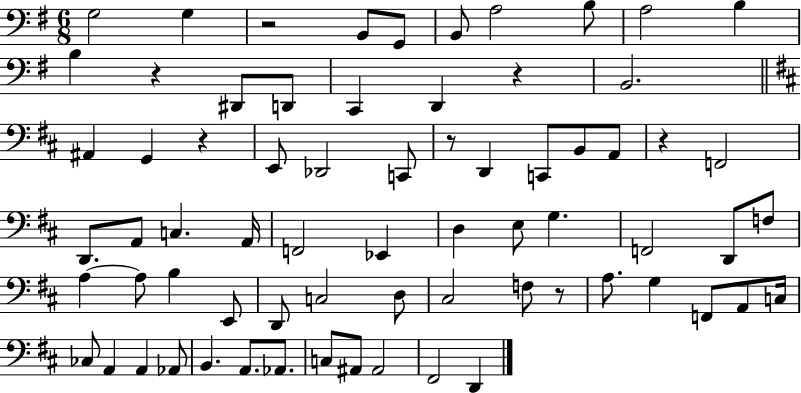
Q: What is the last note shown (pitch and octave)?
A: D2